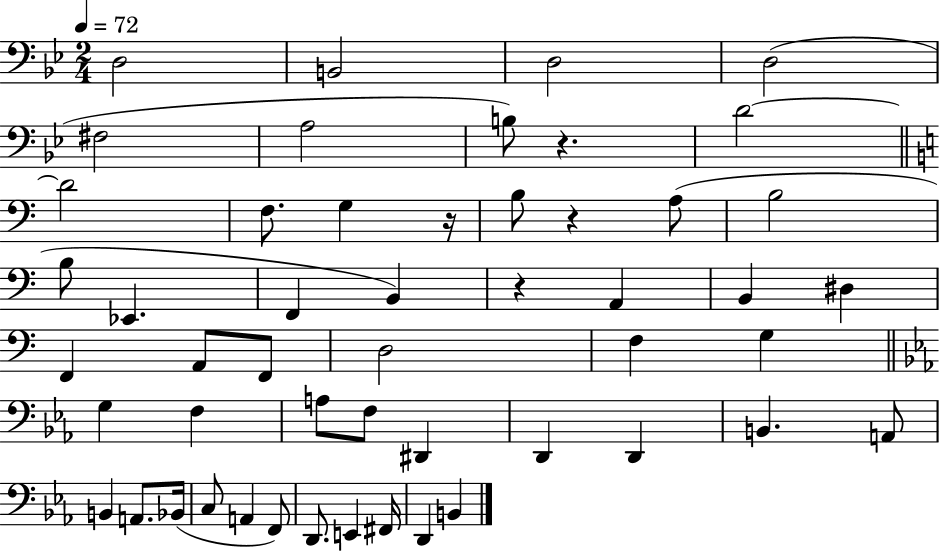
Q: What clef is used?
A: bass